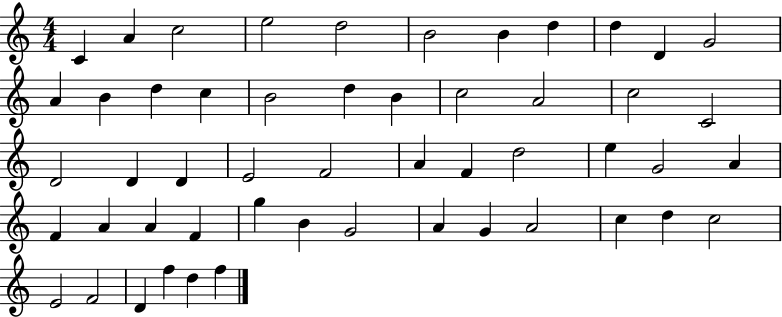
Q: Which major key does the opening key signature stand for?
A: C major